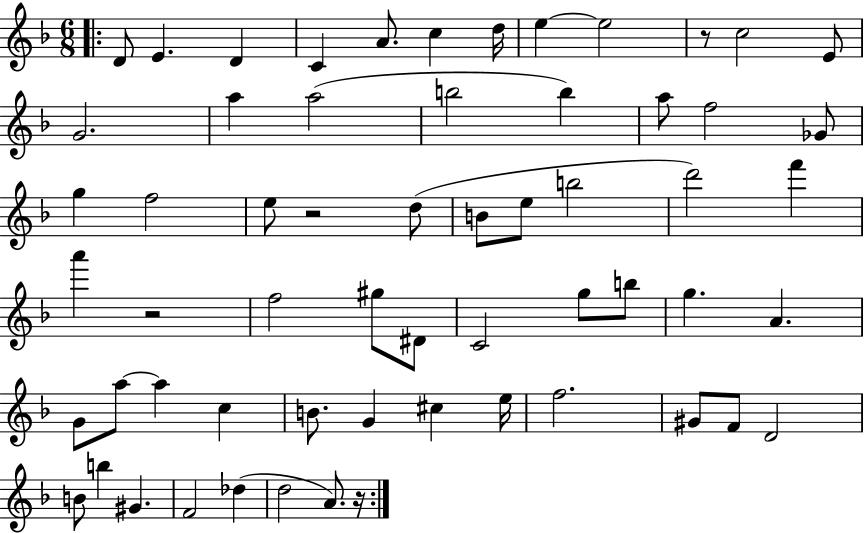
{
  \clef treble
  \numericTimeSignature
  \time 6/8
  \key f \major
  \repeat volta 2 { \bar ".|:" d'8 e'4. d'4 | c'4 a'8. c''4 d''16 | e''4~ e''2 | r8 c''2 e'8 | \break g'2. | a''4 a''2( | b''2 b''4) | a''8 f''2 ges'8 | \break g''4 f''2 | e''8 r2 d''8( | b'8 e''8 b''2 | d'''2) f'''4 | \break a'''4 r2 | f''2 gis''8 dis'8 | c'2 g''8 b''8 | g''4. a'4. | \break g'8 a''8~ a''4 c''4 | b'8. g'4 cis''4 e''16 | f''2. | gis'8 f'8 d'2 | \break b'8 b''4 gis'4. | f'2 des''4( | d''2 a'8.) r16 | }
}